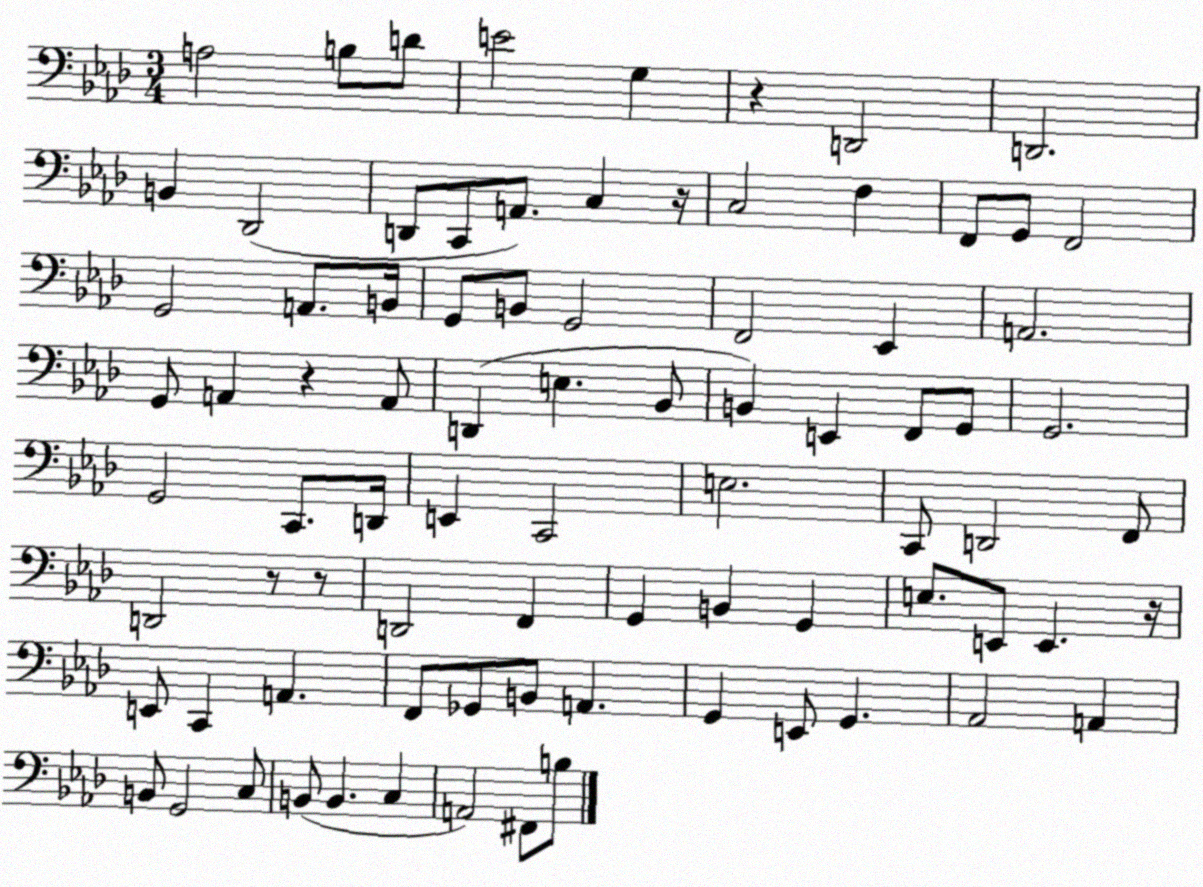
X:1
T:
M:3/4
L:1/8
K:Ab clef=bass
=A,4 =B, =D | =E4 G,2 | z2 =D,,4 | =D,,6 |
=B,,2 (D,,4 | =D,, C,, =A,,3/2) C,2 z/2 | C,4 F,2 | F,, G,, F,,4 |
G,,4 =A,,3/2 =B,,/2 | G,, =B,, G,,4 | F,,4 E,,2 | =A,,6 |
G,, =A,,2 z2 =A,, | (=D,,2 =E,3 B,, | =B,,2) =E,,2 F,, G,, | G,,6 |
G,,4 C,,3/2 =D,,/2 | =E,,2 C,,4 | =E,6 | C,, =D,,4 F,, |
=D,,4 z z | =D,,4 F,,2 | G,,2 =B,,2 G,,2 | =E,3/2 =E,, =E,,3 z/2 |
=E,, C,,2 =A,,3 | F,, _G,, =B,, =A,,3 | G,,2 =E,, G,,3 | A,,4 =A,,2 |
=B,, G,,4 C, | (=B,, =B,,3 C,2 | =A,,4) ^F,, =B, |]